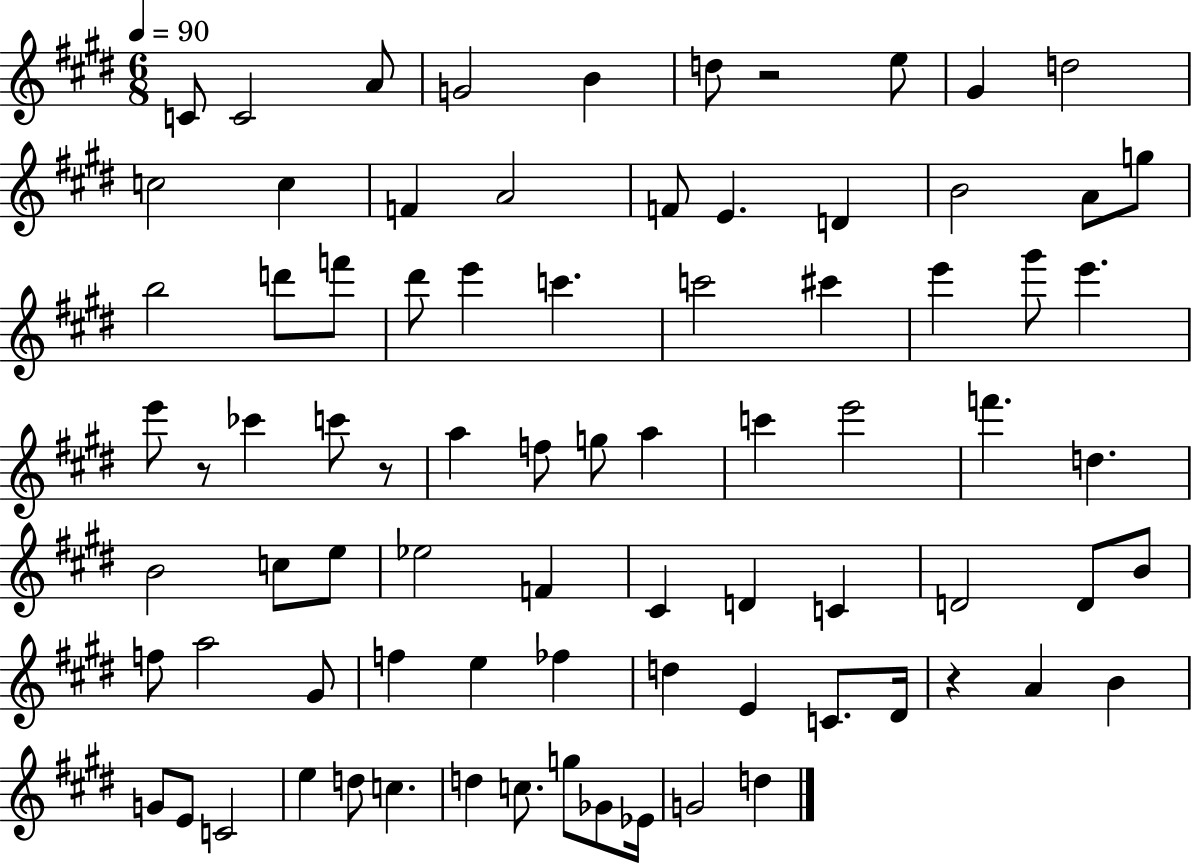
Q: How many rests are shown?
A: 4